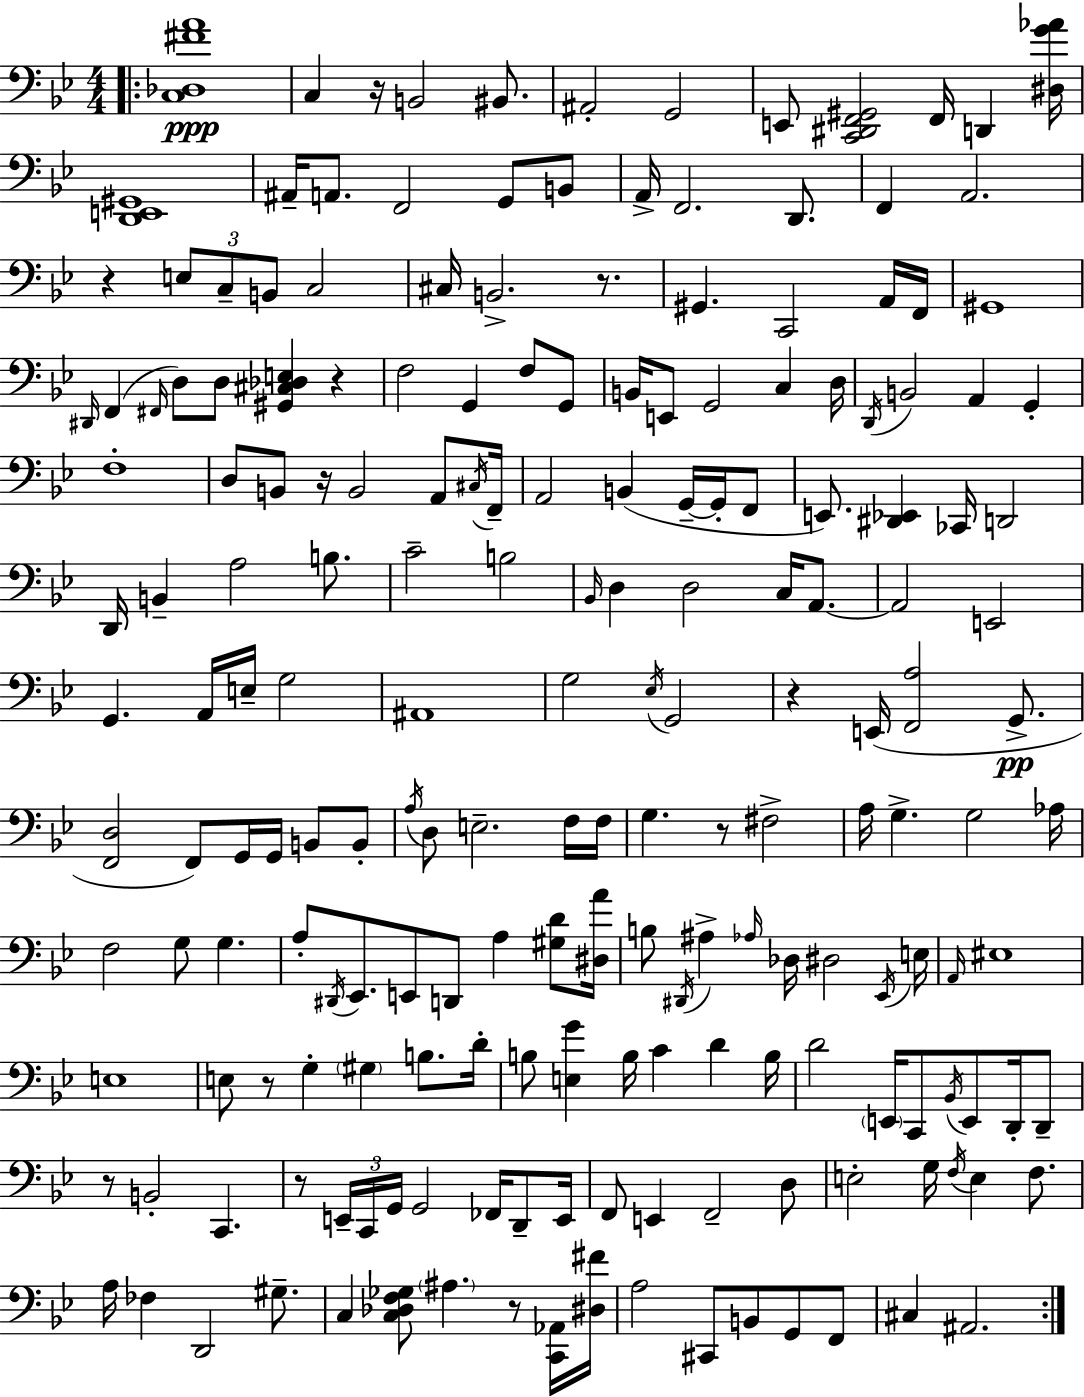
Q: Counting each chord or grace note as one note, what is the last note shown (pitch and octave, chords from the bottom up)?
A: A#2